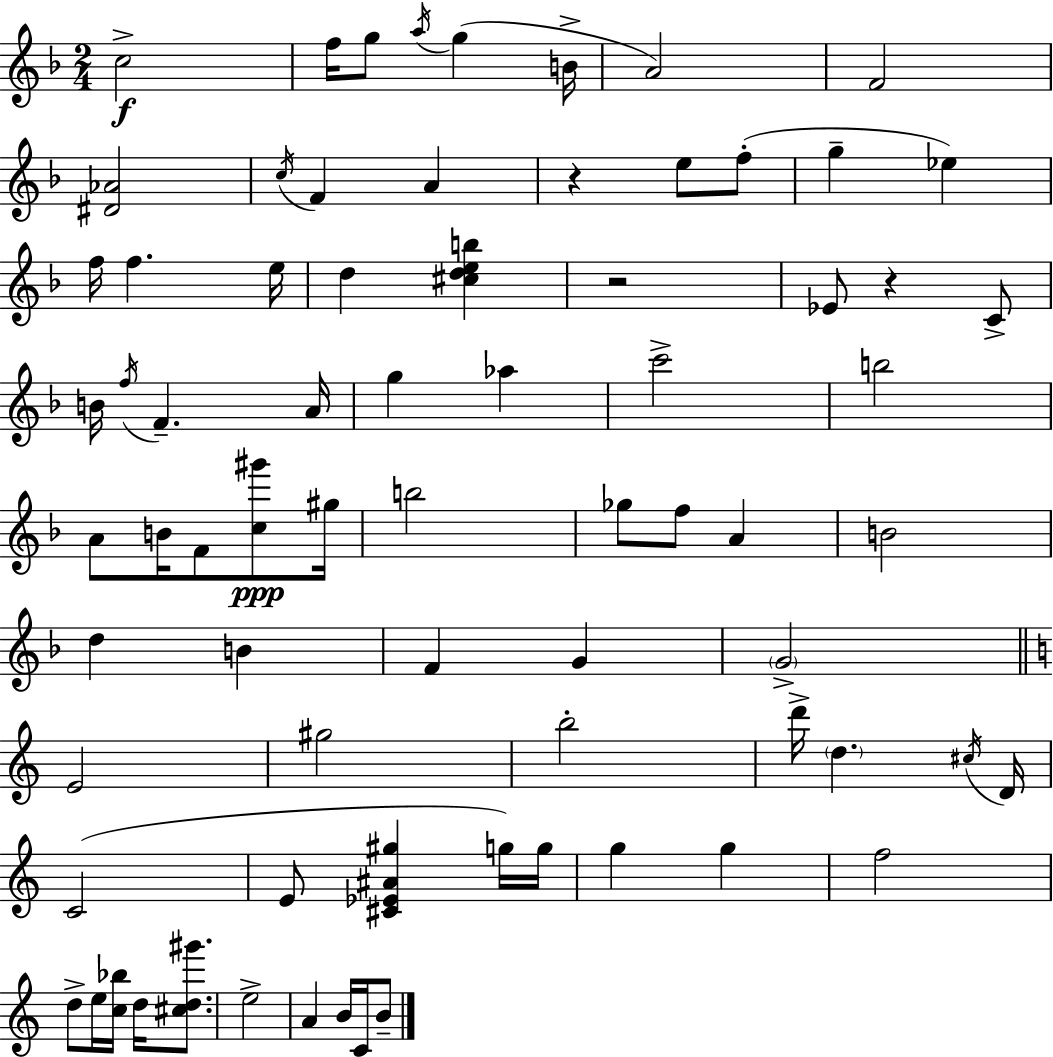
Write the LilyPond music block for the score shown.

{
  \clef treble
  \numericTimeSignature
  \time 2/4
  \key f \major
  c''2->\f | f''16 g''8 \acciaccatura { a''16 } g''4( b'16-> | a'2) | f'2 | \break <dis' aes'>2 | \acciaccatura { c''16 } f'4 a'4 | r4 e''8 f''8-.( | g''4-- ees''4) | \break f''16 f''4. e''16 | d''4 <cis'' d'' e'' b''>4 | r2 | ees'8 r4 c'8-> | \break b'16 \acciaccatura { f''16 } f'4.-- a'16 | g''4 aes''4 | c'''2-> | b''2 | \break a'8 b'16 f'8 <c'' gis'''>8\ppp gis''16 | b''2 | ges''8 f''8 a'4 | b'2 | \break d''4 b'4 | f'4 g'4 | \parenthesize g'2-> | \bar "||" \break \key a \minor e'2 | gis''2 | b''2-. | d'''16-> \parenthesize d''4. \acciaccatura { cis''16 } d'16 | \break c'2( | e'8 <cis' ees' ais' gis''>4 g''16) g''16 | g''4 g''4 | f''2 | \break d''8-> e''16 <c'' bes''>16 d''16 <cis'' d'' gis'''>8. | e''2-> | a'4 b'16 c'16 b'8-- | \bar "|."
}